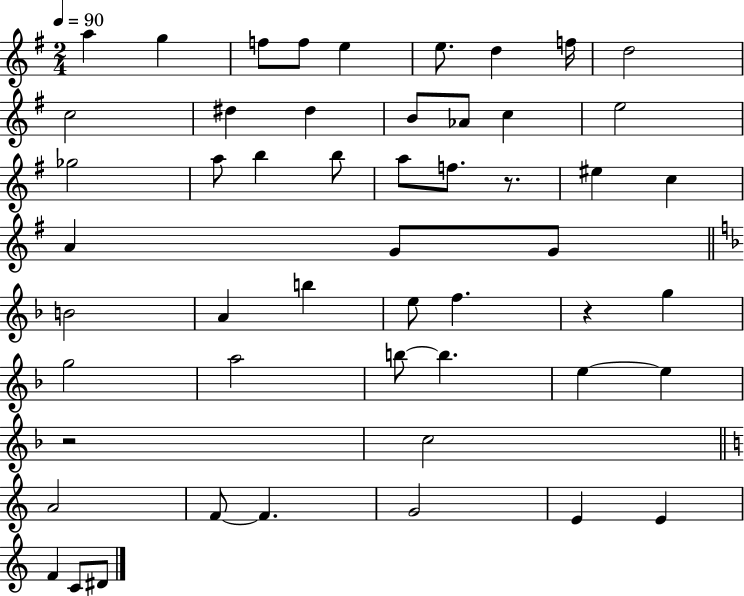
A5/q G5/q F5/e F5/e E5/q E5/e. D5/q F5/s D5/h C5/h D#5/q D#5/q B4/e Ab4/e C5/q E5/h Gb5/h A5/e B5/q B5/e A5/e F5/e. R/e. E#5/q C5/q A4/q G4/e G4/e B4/h A4/q B5/q E5/e F5/q. R/q G5/q G5/h A5/h B5/e B5/q. E5/q E5/q R/h C5/h A4/h F4/e F4/q. G4/h E4/q E4/q F4/q C4/e D#4/e